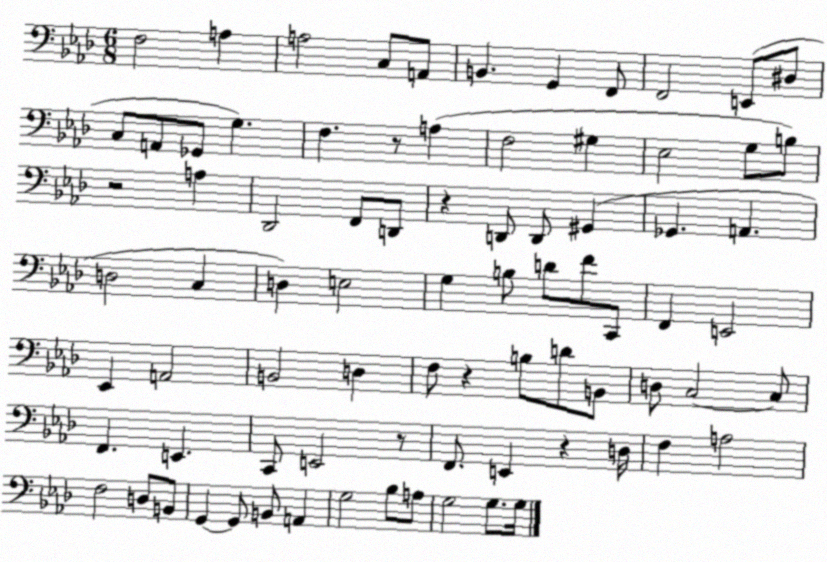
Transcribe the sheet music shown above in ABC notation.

X:1
T:
M:6/8
L:1/8
K:Ab clef=bass
F,4 =A,2 | =A,4 C, =A,, | =B,,3 G,,2 F,, | F,,4 (=E,, ^D, |
C, =A,, _G,, =G,3) | F,3 z (=A,2 | F,4 ^G,2 | E,4 G, =B,) |
z4 =A,2 | D,,4 F,, =D,, | z2 =D,, =D,, (^G,,2 | _G,,3 =A,,3 |
=D,4 C,2 | =D,2) =E,4 | G,2 =B, =D F C,, | F,,2 =E,,4 |
E,,2 =A,,4 | =B,,4 =D,2 | F, z2 =B, =D =B,, | =D, C,4- C, |
F,,3 =E,,3 | C,, =E,,4 z | F,,3/2 =E,,2 z2 =D,/2 | F,2 =A,4 |
F,4 =D, =B,, | G,,2- G,, =B,, =A,,2 | G,4 B, =A, | G,4 G,3/2 G,/2 |]